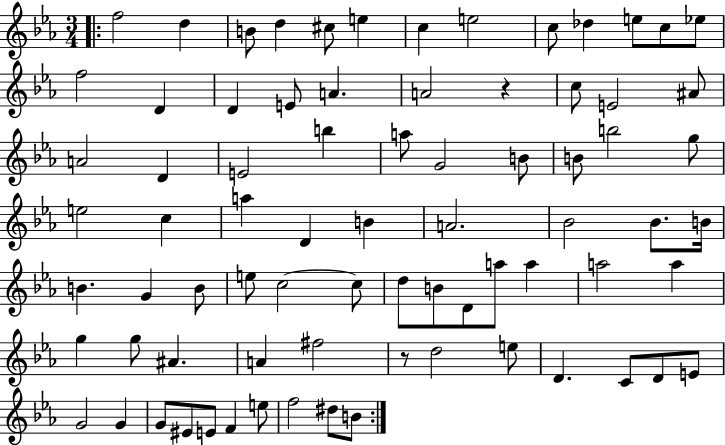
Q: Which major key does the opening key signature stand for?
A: Eb major